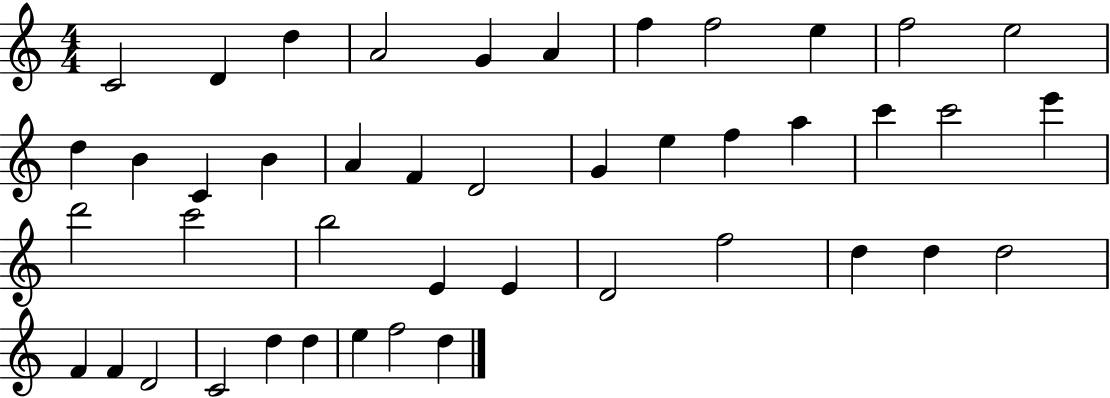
C4/h D4/q D5/q A4/h G4/q A4/q F5/q F5/h E5/q F5/h E5/h D5/q B4/q C4/q B4/q A4/q F4/q D4/h G4/q E5/q F5/q A5/q C6/q C6/h E6/q D6/h C6/h B5/h E4/q E4/q D4/h F5/h D5/q D5/q D5/h F4/q F4/q D4/h C4/h D5/q D5/q E5/q F5/h D5/q